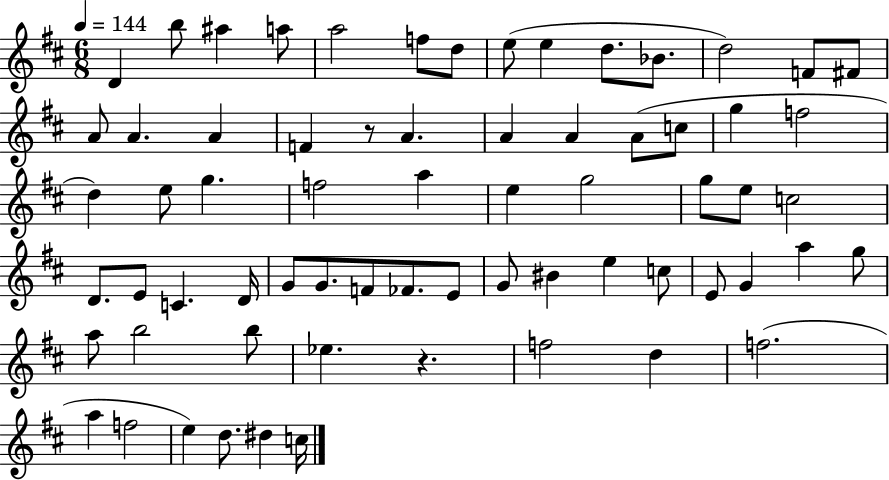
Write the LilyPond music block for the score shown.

{
  \clef treble
  \numericTimeSignature
  \time 6/8
  \key d \major
  \tempo 4 = 144
  d'4 b''8 ais''4 a''8 | a''2 f''8 d''8 | e''8( e''4 d''8. bes'8. | d''2) f'8 fis'8 | \break a'8 a'4. a'4 | f'4 r8 a'4. | a'4 a'4 a'8( c''8 | g''4 f''2 | \break d''4) e''8 g''4. | f''2 a''4 | e''4 g''2 | g''8 e''8 c''2 | \break d'8. e'8 c'4. d'16 | g'8 g'8. f'8 fes'8. e'8 | g'8 bis'4 e''4 c''8 | e'8 g'4 a''4 g''8 | \break a''8 b''2 b''8 | ees''4. r4. | f''2 d''4 | f''2.( | \break a''4 f''2 | e''4) d''8. dis''4 c''16 | \bar "|."
}